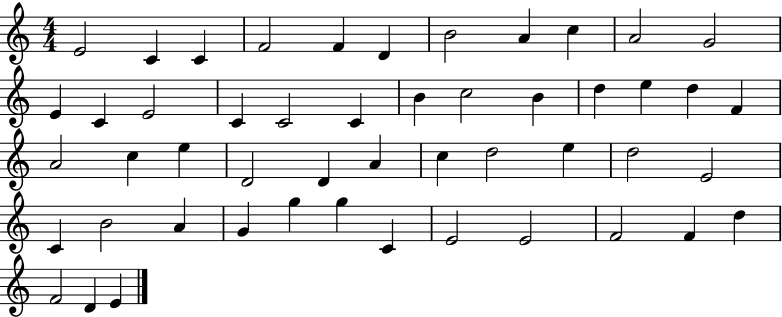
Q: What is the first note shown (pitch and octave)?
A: E4